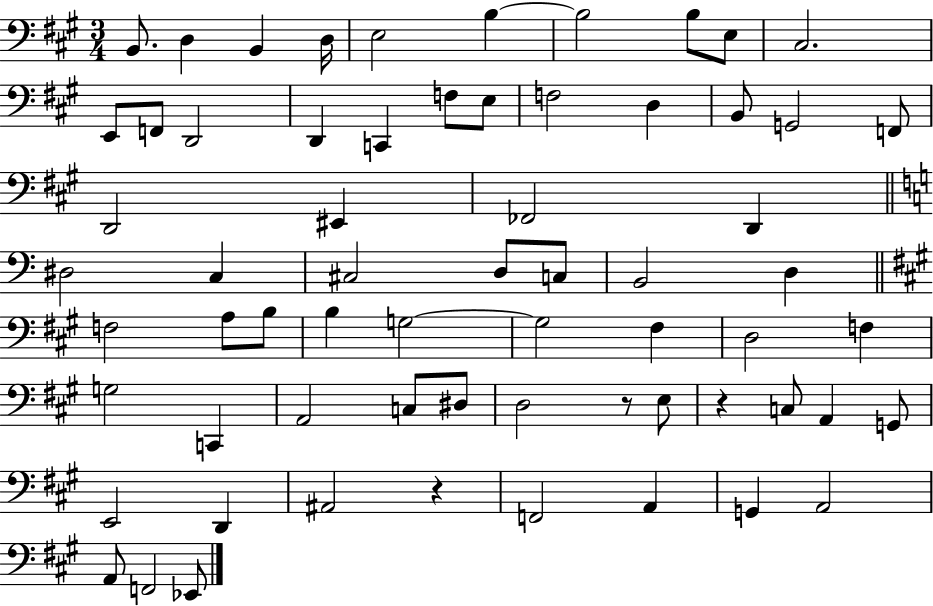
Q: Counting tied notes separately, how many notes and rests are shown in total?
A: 65